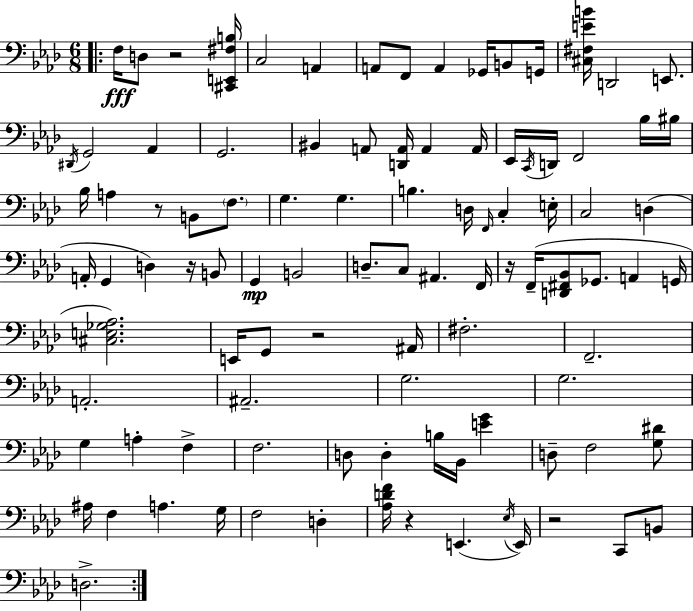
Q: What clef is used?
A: bass